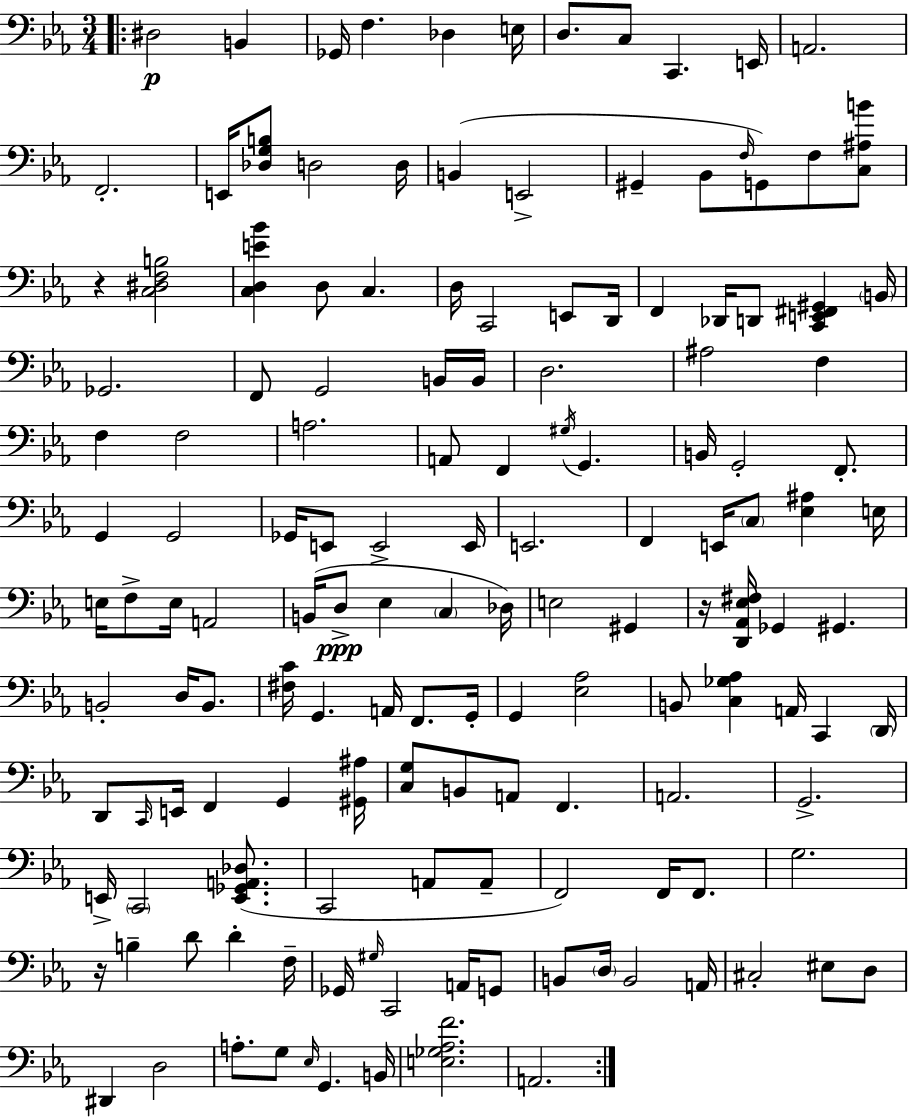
X:1
T:
M:3/4
L:1/8
K:Cm clef=bass
|: !p!^D,4 =B,,2 | _G,,/2 F,3 _D,2 =E,/2 | D,3/2 C, C,,3 =E,,/2 | =A,,6 |
.F,,6 | =E,,/2 [_D,G,=B,] =D,4 =D,/2 | (=B,,2 !accent!=E,,4 | !tenuto!^G,,2 B,, {F,/2} =G,,) F, [C,^A,=B] |
z2 [C,^D,F,=B,]4 | [C,D,=EB]2 D, C,3 | D,/2 C,,4 =E,, D,,/2 | F,,2 _D,,/2 =D,, [C,,=E,,^F,,^G,,]2 =B,,/2 |
_G,,6 | F,, G,,4 =B,,/2 =B,,/2 | D,6 | ^A,4 F,2 |
F,2 F,4 | =A,6 | =A,, F,,2 {/^G,/2} =G,,3 | =B,,/2 .G,,4 .F,,3/2 |
G,,2 G,,4 | _G,,/2 =E,, !accent!=E,,4 =E,,/2 | =E,,6 | F,,2 =E,,/2 C, [_E,^A,]2 =E,/2 |
=E,/2 !accent!F, =E,/2 =A,,4 | (=B,,/2 !ppp!!accent!D, E,2 C,2 _D,/2) | =E,4 ^G,,2 | z/2 [D,,A,,E,^F,]/2 _G,,2 ^G,,3 |
.=B,,4 D,/2 =B,,3/2 | [^F,C]/2 G,,3 =A,,/2 =F,,3/2 .G,,/2 | G,,2 [E,A,]4 | =B,, [C,_G,A,]2 =A,,/2 C,,2 D,,/2 |
D,, {C,,/2} =E,,/2 F,,2 G,,2 [^G,,^A,]/2 | [C,G,] =B,, =A,, F,,3 | =A,,6 | !accent!G,,6 |
!accent!=E,,/2 C,,4 ([=E,,_G,,=A,,_D,]3/2 | C,,4 =A,, !tenuto!=A,, | F,,4) F,,/2 F,,3/2 | G,6 |
z/2 !tenuto!=B,2 D .D2 !tenuto!F,/2 | _G,,/2 {^G,/2} C,,4 =A,,/2 =G,, | =B,, D,/2 =B,,4 =A,,/2 | .^C,4 ^E, D, |
^D,,2 =D,4 | .=A,3/2 G, {E,/2} G,,3 =B,,/2 | [=E,_G,A,F]6 | =A,,6 :|